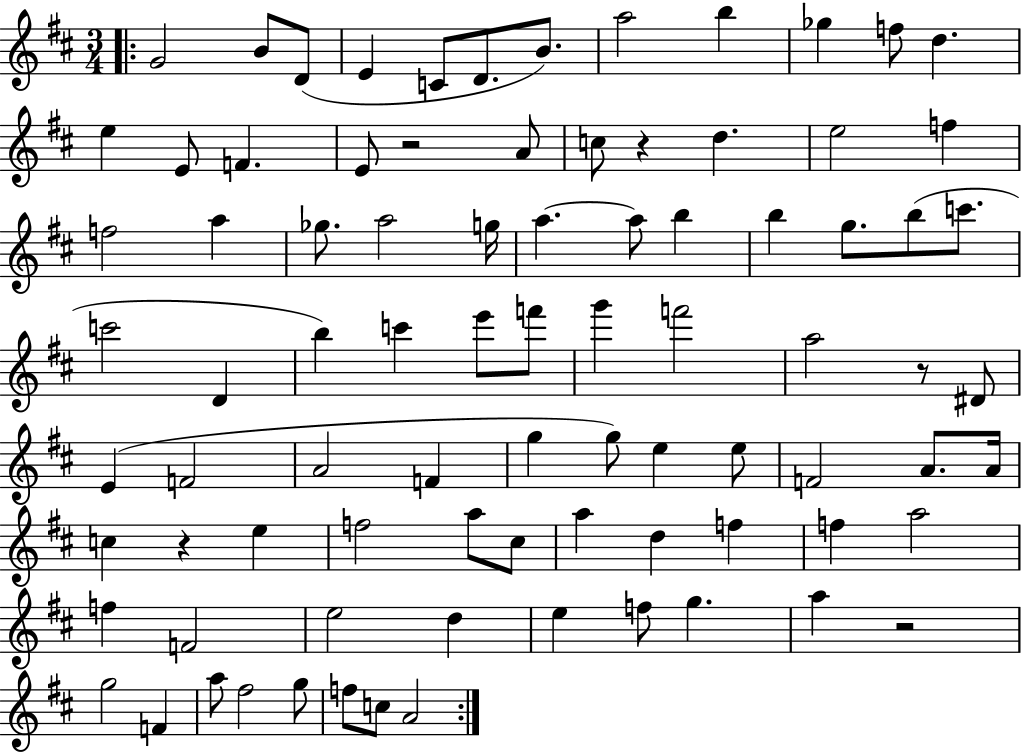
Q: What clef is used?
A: treble